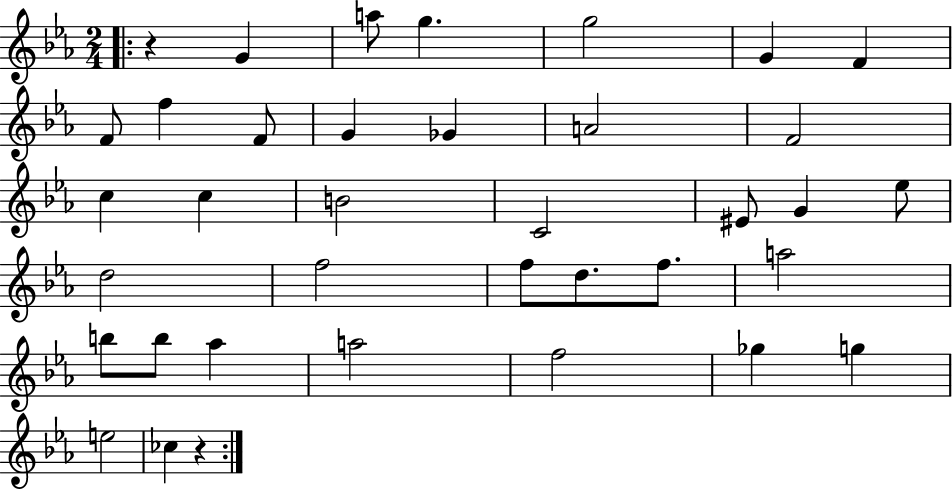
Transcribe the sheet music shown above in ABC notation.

X:1
T:
M:2/4
L:1/8
K:Eb
|: z2 G2 | =a g3 | g4 | G2 F2 |
F f2 F | G2 _G2 | =A4 | F4 |
c2 c2 | =B4 | C4 | ^E G2 _e |
d4 | f4 | f d3/2 f3/2 | =a4 |
=b =b a2 | =a4 | f4 | _g2 =g2 |
=e4 | _c2 z2 :|